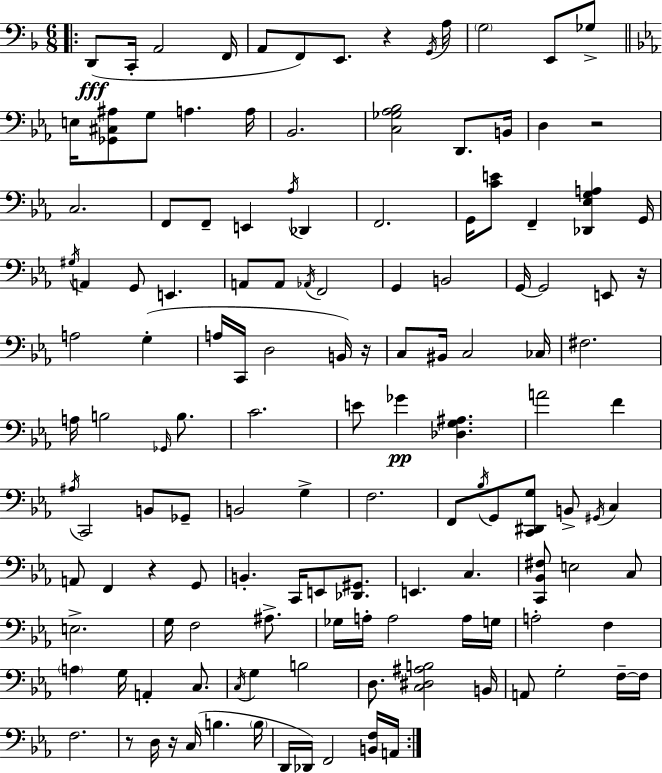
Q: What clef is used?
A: bass